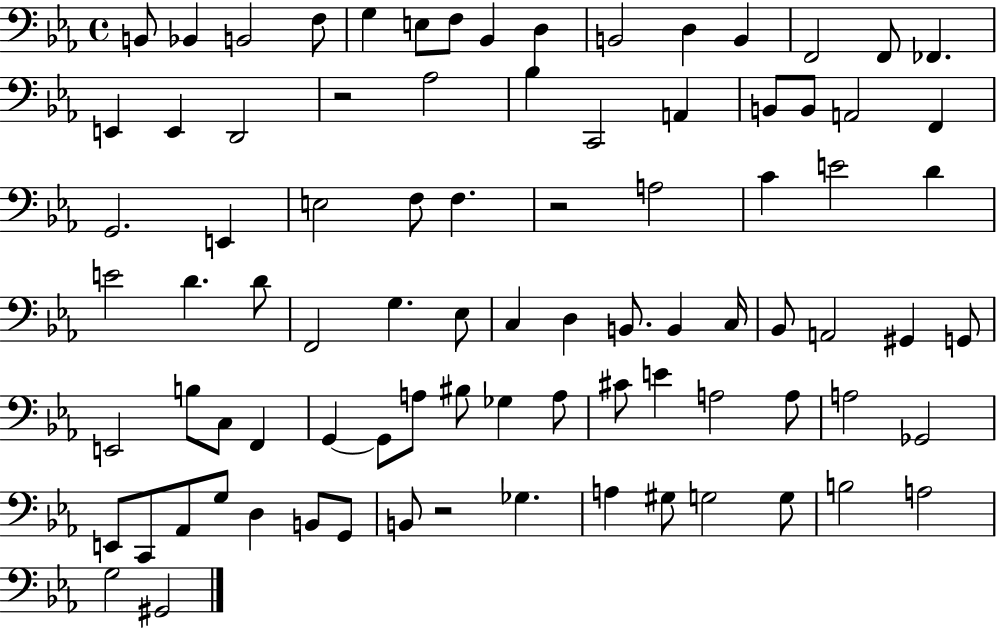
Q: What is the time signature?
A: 4/4